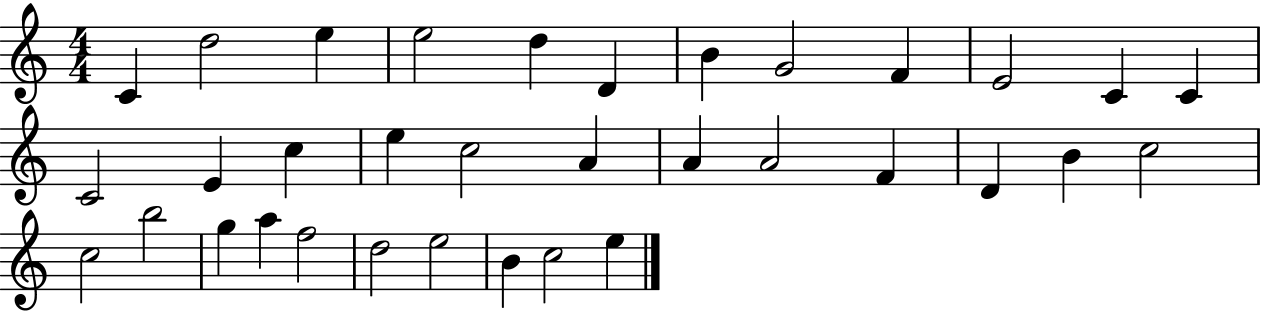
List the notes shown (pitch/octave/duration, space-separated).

C4/q D5/h E5/q E5/h D5/q D4/q B4/q G4/h F4/q E4/h C4/q C4/q C4/h E4/q C5/q E5/q C5/h A4/q A4/q A4/h F4/q D4/q B4/q C5/h C5/h B5/h G5/q A5/q F5/h D5/h E5/h B4/q C5/h E5/q